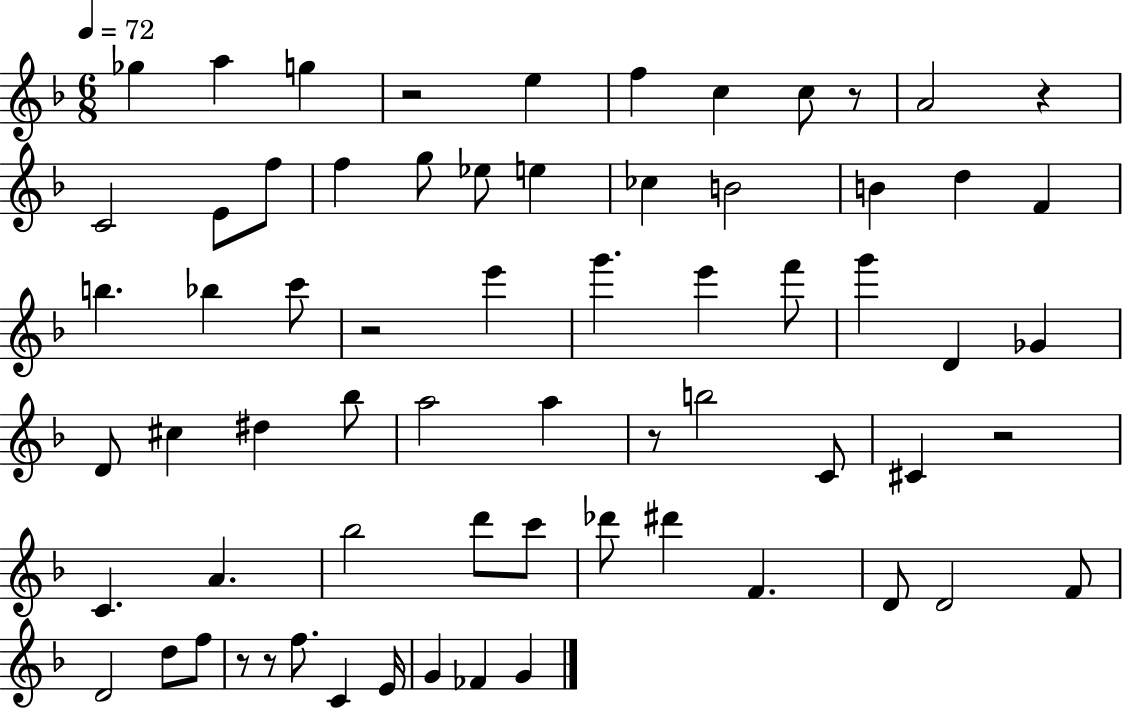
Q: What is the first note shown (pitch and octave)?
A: Gb5